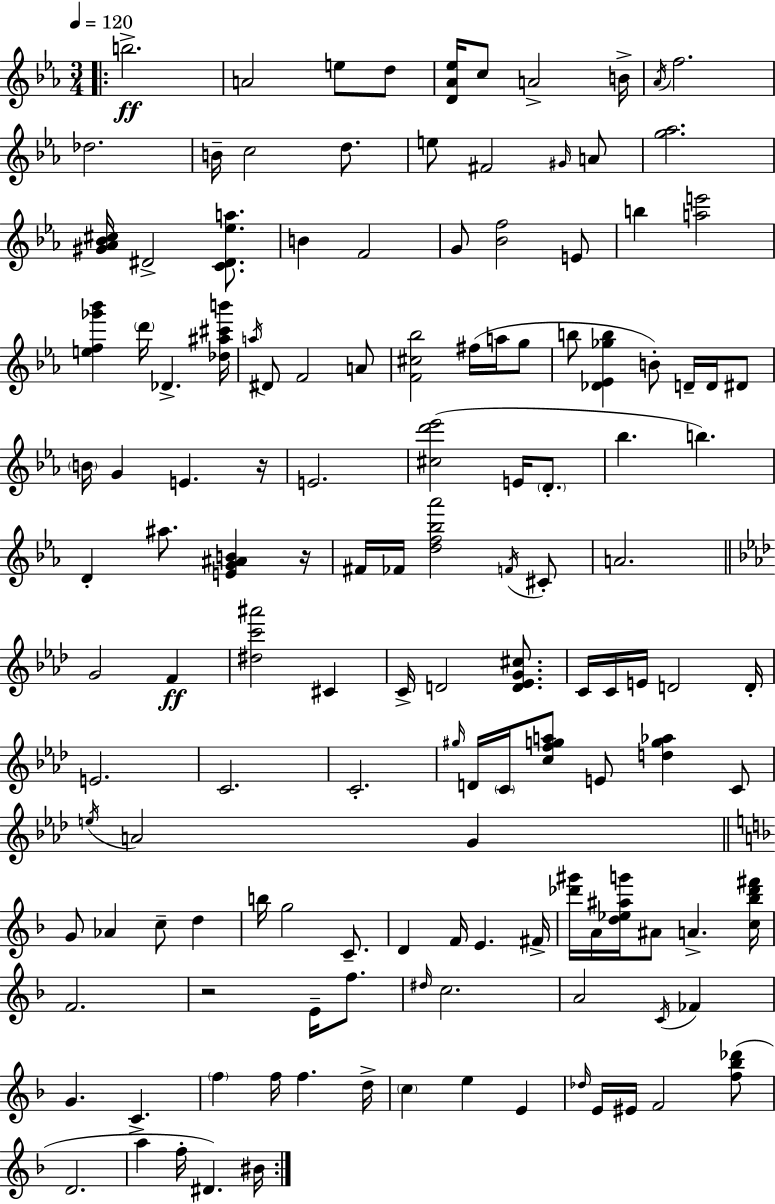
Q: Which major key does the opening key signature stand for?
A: Eb major